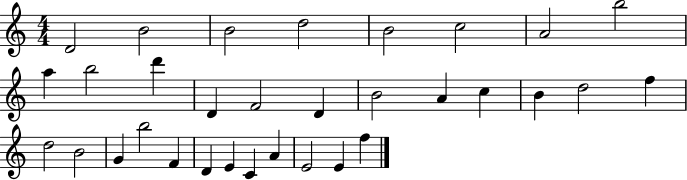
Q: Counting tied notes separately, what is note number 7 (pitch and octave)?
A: A4